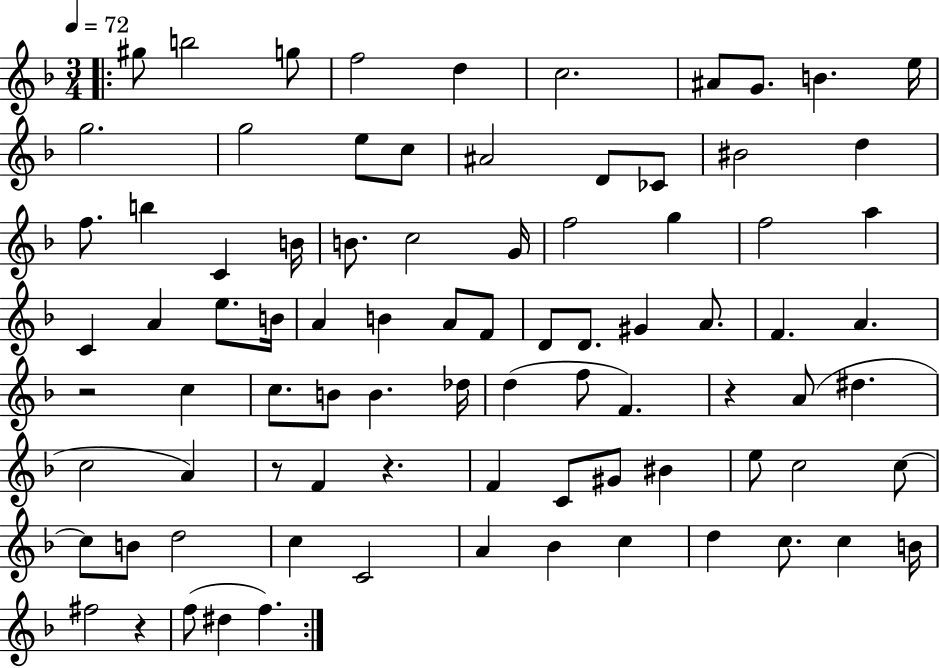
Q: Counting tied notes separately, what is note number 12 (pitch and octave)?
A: G5